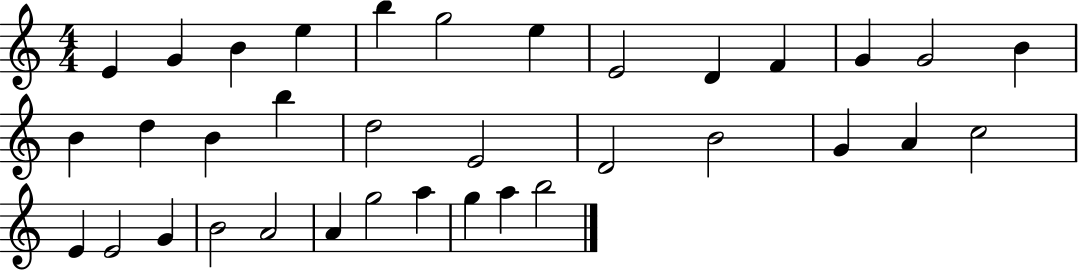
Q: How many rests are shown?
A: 0